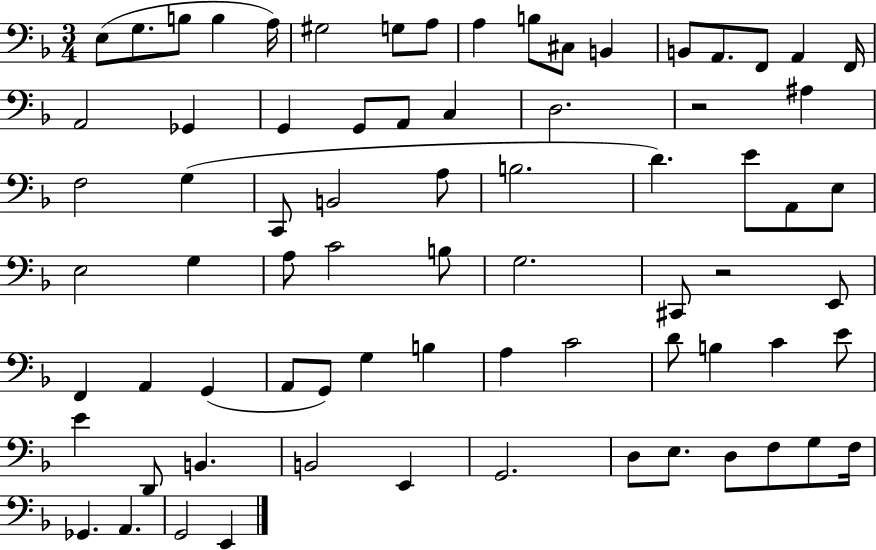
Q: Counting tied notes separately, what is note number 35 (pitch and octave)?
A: E3